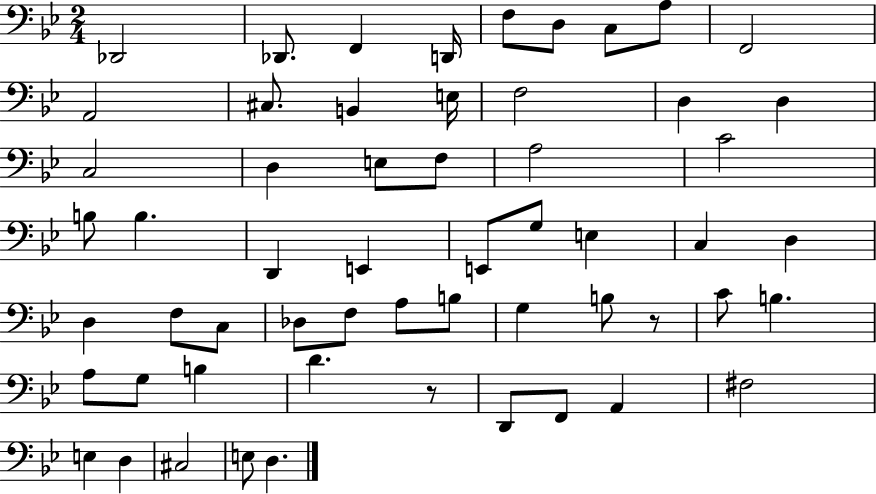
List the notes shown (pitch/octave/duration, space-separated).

Db2/h Db2/e. F2/q D2/s F3/e D3/e C3/e A3/e F2/h A2/h C#3/e. B2/q E3/s F3/h D3/q D3/q C3/h D3/q E3/e F3/e A3/h C4/h B3/e B3/q. D2/q E2/q E2/e G3/e E3/q C3/q D3/q D3/q F3/e C3/e Db3/e F3/e A3/e B3/e G3/q B3/e R/e C4/e B3/q. A3/e G3/e B3/q D4/q. R/e D2/e F2/e A2/q F#3/h E3/q D3/q C#3/h E3/e D3/q.